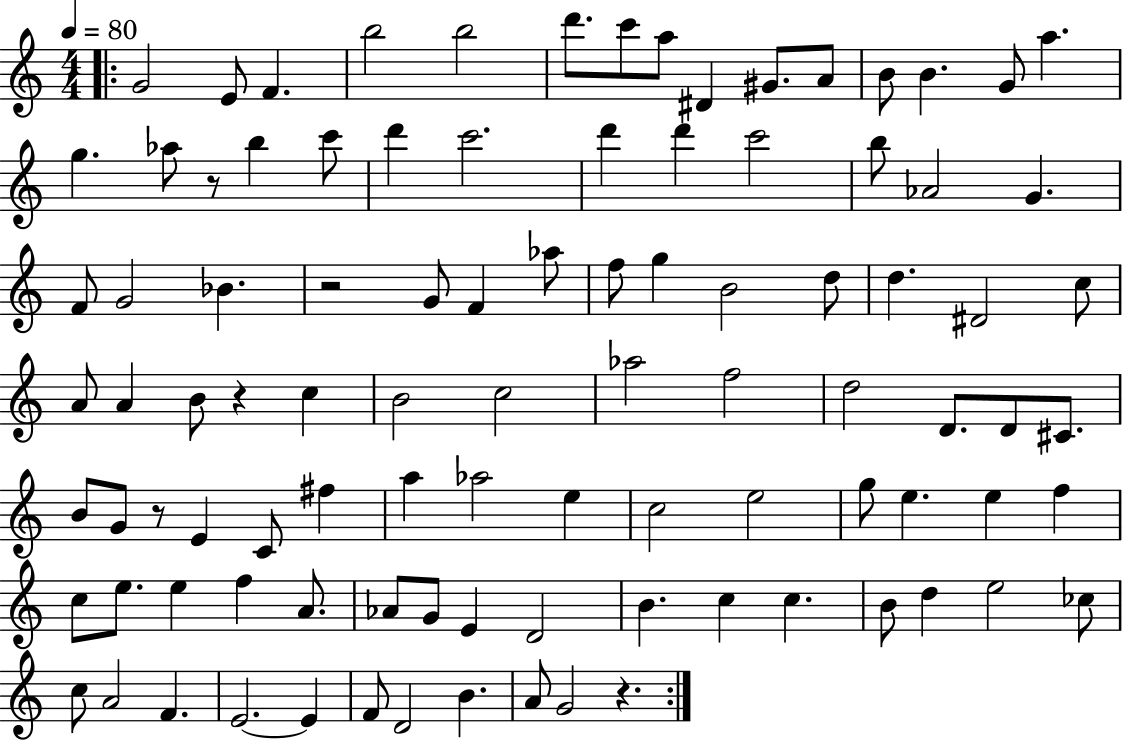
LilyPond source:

{
  \clef treble
  \numericTimeSignature
  \time 4/4
  \key c \major
  \tempo 4 = 80
  \repeat volta 2 { \bar ".|:" g'2 e'8 f'4. | b''2 b''2 | d'''8. c'''8 a''8 dis'4 gis'8. a'8 | b'8 b'4. g'8 a''4. | \break g''4. aes''8 r8 b''4 c'''8 | d'''4 c'''2. | d'''4 d'''4 c'''2 | b''8 aes'2 g'4. | \break f'8 g'2 bes'4. | r2 g'8 f'4 aes''8 | f''8 g''4 b'2 d''8 | d''4. dis'2 c''8 | \break a'8 a'4 b'8 r4 c''4 | b'2 c''2 | aes''2 f''2 | d''2 d'8. d'8 cis'8. | \break b'8 g'8 r8 e'4 c'8 fis''4 | a''4 aes''2 e''4 | c''2 e''2 | g''8 e''4. e''4 f''4 | \break c''8 e''8. e''4 f''4 a'8. | aes'8 g'8 e'4 d'2 | b'4. c''4 c''4. | b'8 d''4 e''2 ces''8 | \break c''8 a'2 f'4. | e'2.~ e'4 | f'8 d'2 b'4. | a'8 g'2 r4. | \break }
}